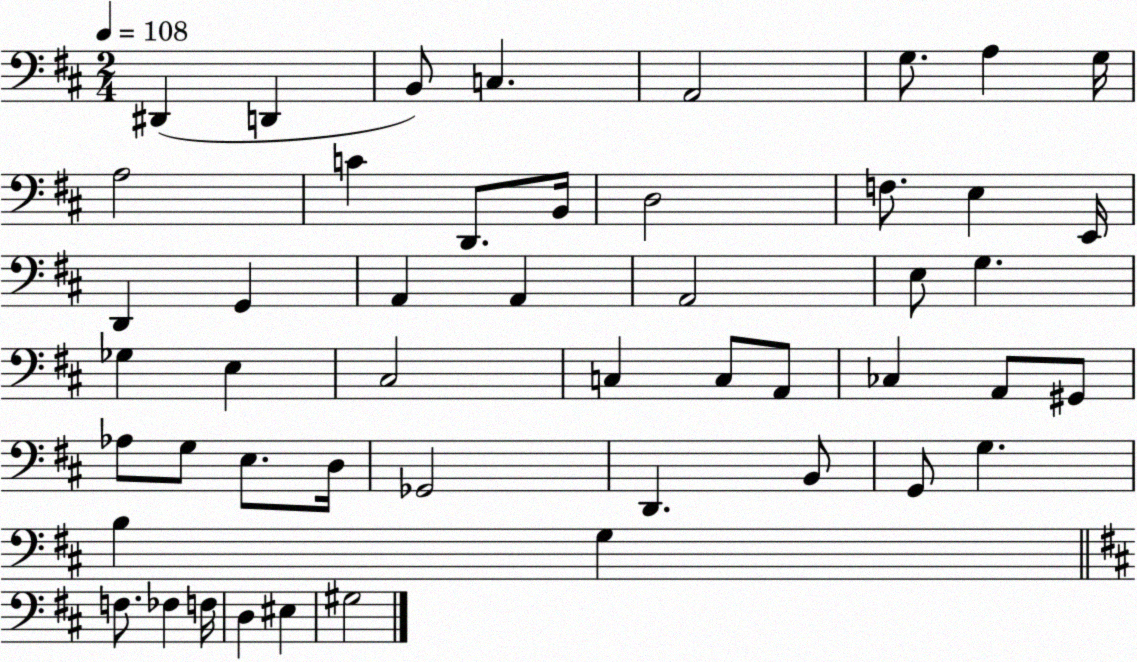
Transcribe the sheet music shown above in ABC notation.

X:1
T:
M:2/4
L:1/8
Q:1/4=108
K:D clef=bass
(^D,,2 =D,,2 | B,,) =C,3 | A,,4 | G,3/2 A,2 G,/2 |
A,4 | =C2 D,,3/2 B,,/2 | D,4 | =F,3/2 E,2 E,,/2 |
D,,2 G,,2 | A,,2 A,,2 | A,,4 | E, G,3 |
_G,2 E,2 | C,4 | =C,2 =C, A,, | _C,2 A,, ^G,, |
_A, G, E,3/2 D,/2 | _G,,4 | D,,3 B,, | G,, G,3 |
B,2 G,2 ||
K:Bm clef=bass
=F,3/2 _F,2 =F,/2 | D,2 ^E,2 | ^G,4 |]